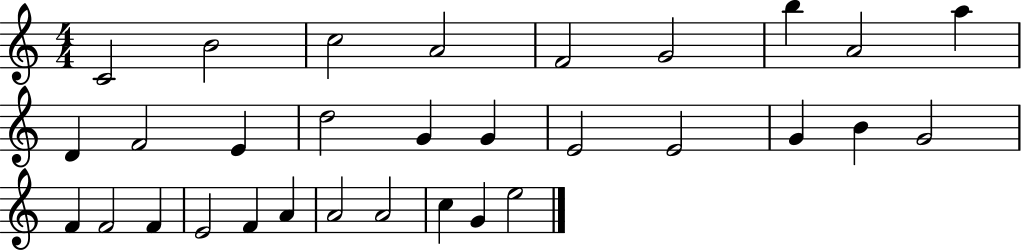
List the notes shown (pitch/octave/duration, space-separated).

C4/h B4/h C5/h A4/h F4/h G4/h B5/q A4/h A5/q D4/q F4/h E4/q D5/h G4/q G4/q E4/h E4/h G4/q B4/q G4/h F4/q F4/h F4/q E4/h F4/q A4/q A4/h A4/h C5/q G4/q E5/h